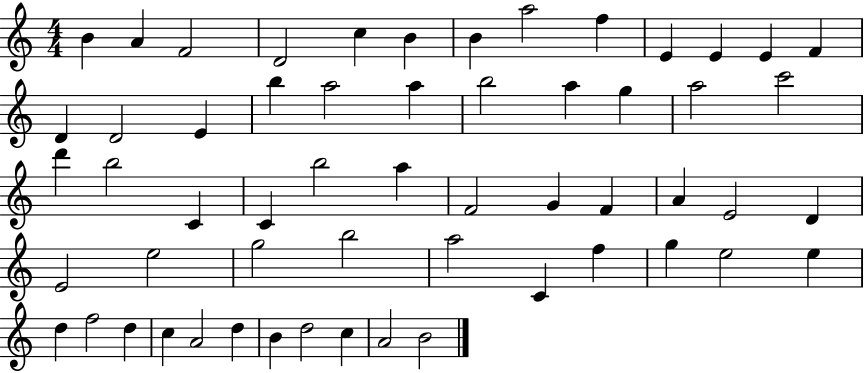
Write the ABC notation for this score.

X:1
T:
M:4/4
L:1/8
K:C
B2 A2 F4 | D4 c2 B2 | B2 a4 f2 | E2 E2 E2 F2 |
D2 D4 E2 | b2 a4 a2 | b4 a2 g2 | a4 c'4 |
d'2 b4 C2 | C2 b4 a2 | F4 G2 F2 | A2 E4 D2 |
E4 e4 | g4 b4 | a4 C2 f2 | g2 e4 e2 |
d2 f4 d2 | c2 A4 d2 | B2 d4 c2 | A4 B4 |]